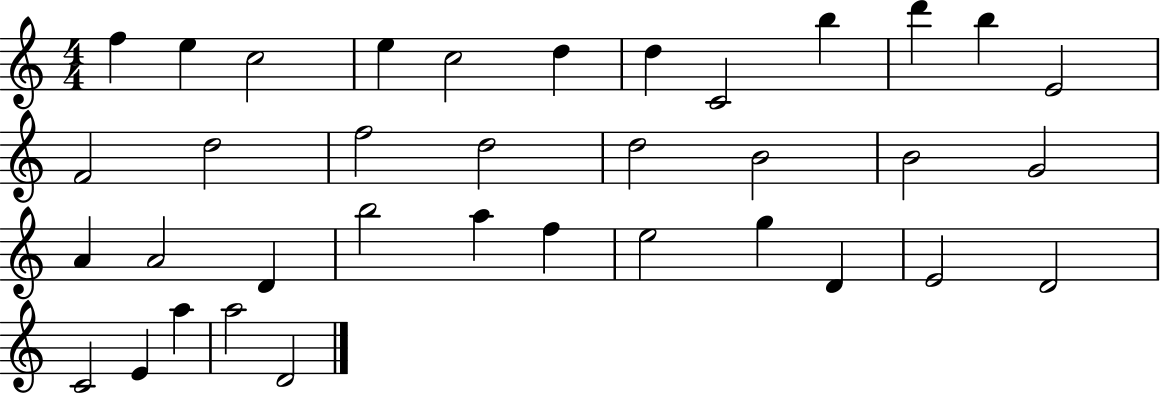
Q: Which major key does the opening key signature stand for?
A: C major